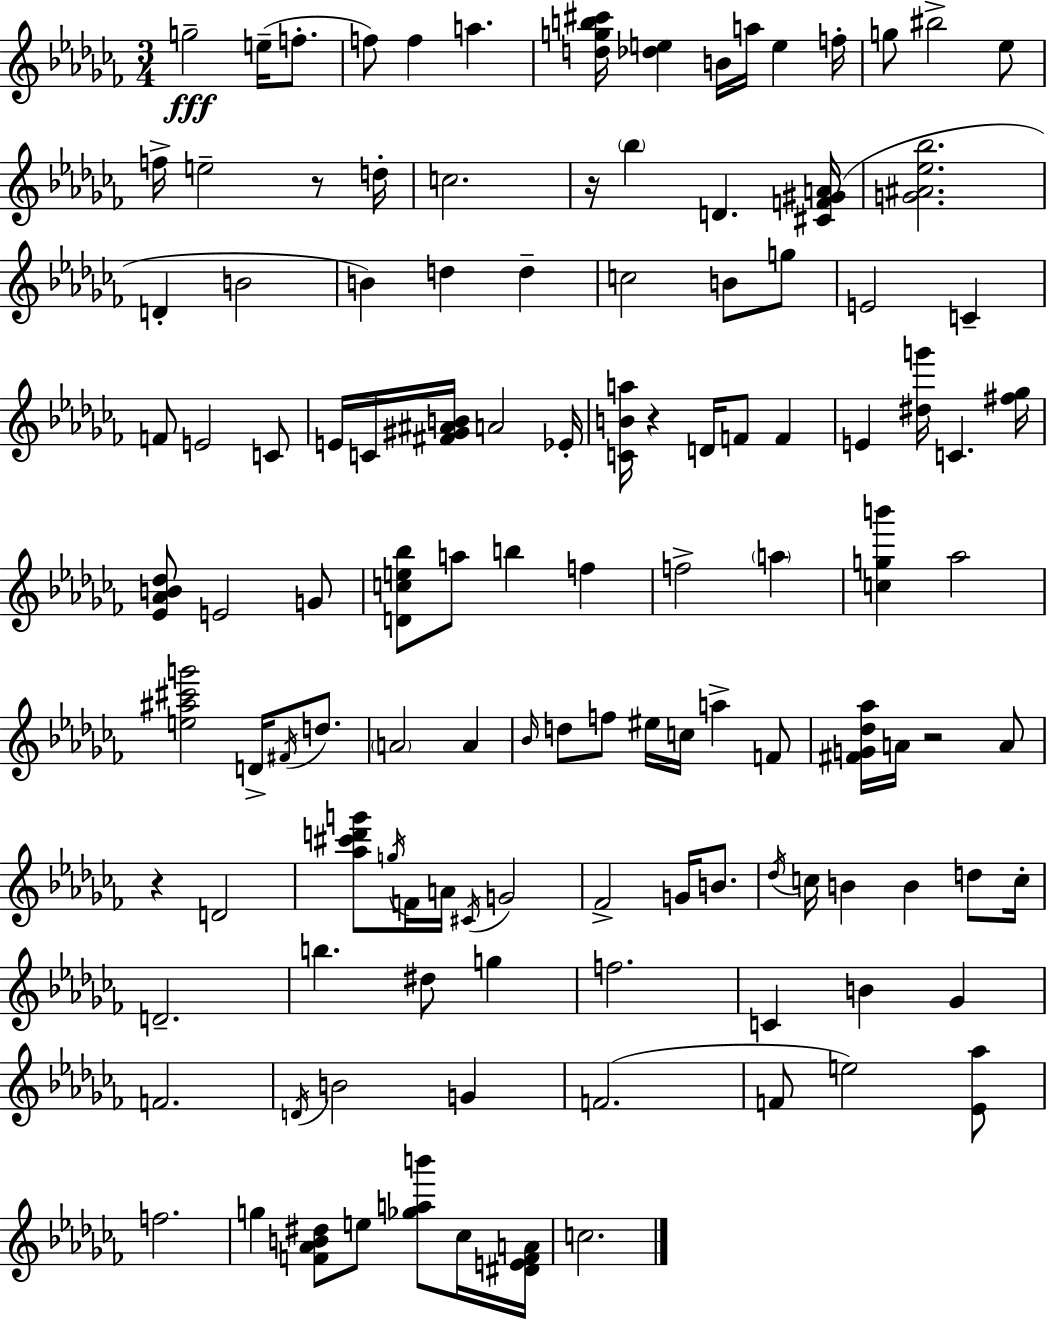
G5/h E5/s F5/e. F5/e F5/q A5/q. [D5,G5,B5,C#6]/s [Db5,E5]/q B4/s A5/s E5/q F5/s G5/e B#5/h Eb5/e F5/s E5/h R/e D5/s C5/h. R/s Bb5/q D4/q. [C#4,F4,G#4,A4]/s [G4,A#4,Eb5,Bb5]/h. D4/q B4/h B4/q D5/q D5/q C5/h B4/e G5/e E4/h C4/q F4/e E4/h C4/e E4/s C4/s [F#4,G#4,A#4,B4]/s A4/h Eb4/s [C4,B4,A5]/s R/q D4/s F4/e F4/q E4/q [D#5,G6]/s C4/q. [F#5,Gb5]/s [Eb4,Ab4,B4,Db5]/e E4/h G4/e [D4,C5,E5,Bb5]/e A5/e B5/q F5/q F5/h A5/q [C5,G5,B6]/q Ab5/h [E5,A#5,C#6,G6]/h D4/s {F#4/s} D5/e. A4/h A4/q {Bb4/s} D5/e F5/e E#5/s C5/s A5/q F4/e [F#4,G4,Db5,Ab5]/s A4/s R/h A4/e R/q D4/h [Ab5,C#6,D6,G6]/e {G5/s} F4/s A4/s {C#4/s} G4/h Fb4/h G4/s B4/e. {Db5/s} C5/s B4/q B4/q D5/e C5/s D4/h. B5/q. D#5/e G5/q F5/h. C4/q B4/q Gb4/q F4/h. {D4/s} B4/h G4/q F4/h. F4/e E5/h [Eb4,Ab5]/e F5/h. G5/q [F4,Ab4,B4,D#5]/e E5/e [Gb5,A5,B6]/e Cb5/s [D#4,E4,F4,A4]/s C5/h.